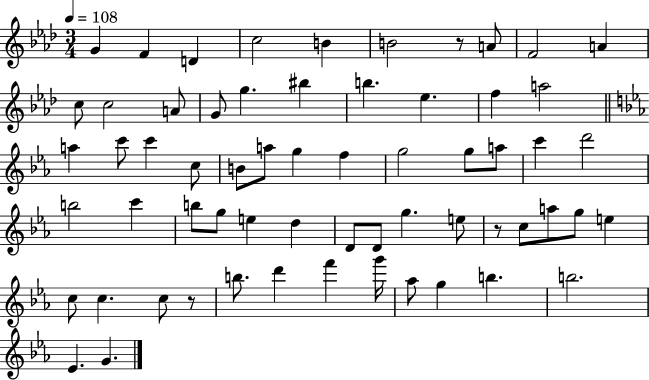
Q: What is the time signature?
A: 3/4